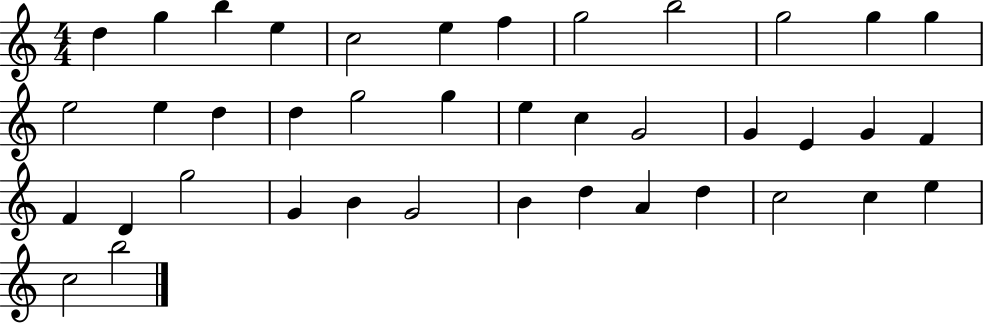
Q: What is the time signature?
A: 4/4